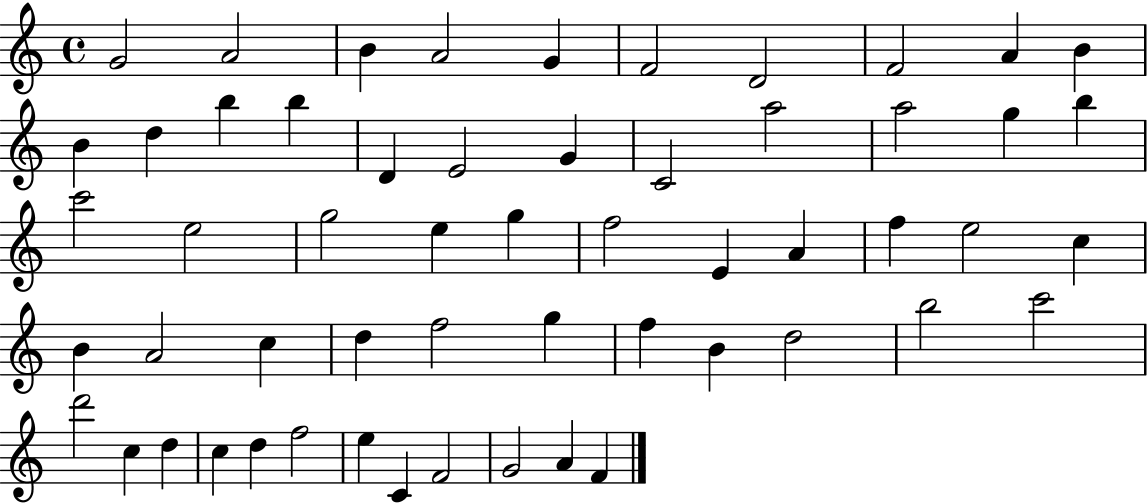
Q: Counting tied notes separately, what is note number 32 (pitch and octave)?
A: E5